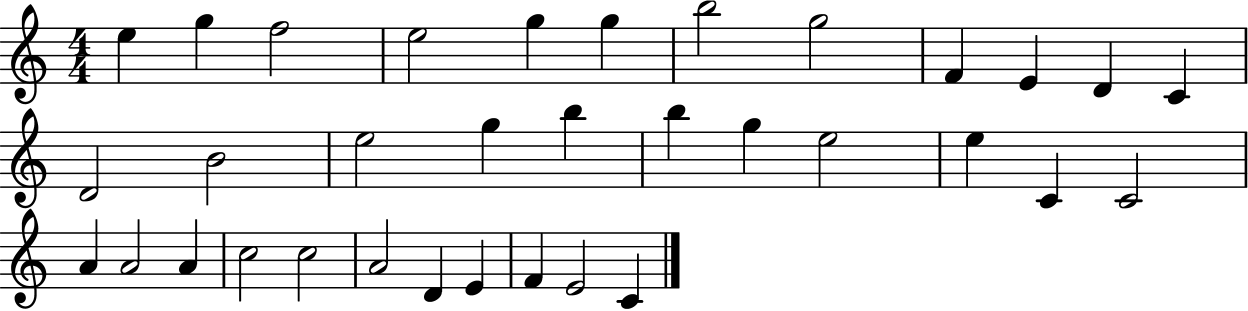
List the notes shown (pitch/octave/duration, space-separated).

E5/q G5/q F5/h E5/h G5/q G5/q B5/h G5/h F4/q E4/q D4/q C4/q D4/h B4/h E5/h G5/q B5/q B5/q G5/q E5/h E5/q C4/q C4/h A4/q A4/h A4/q C5/h C5/h A4/h D4/q E4/q F4/q E4/h C4/q